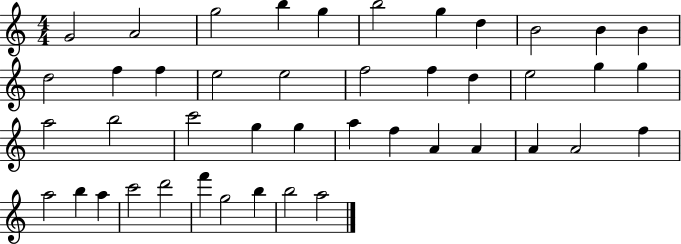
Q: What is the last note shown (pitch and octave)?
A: A5